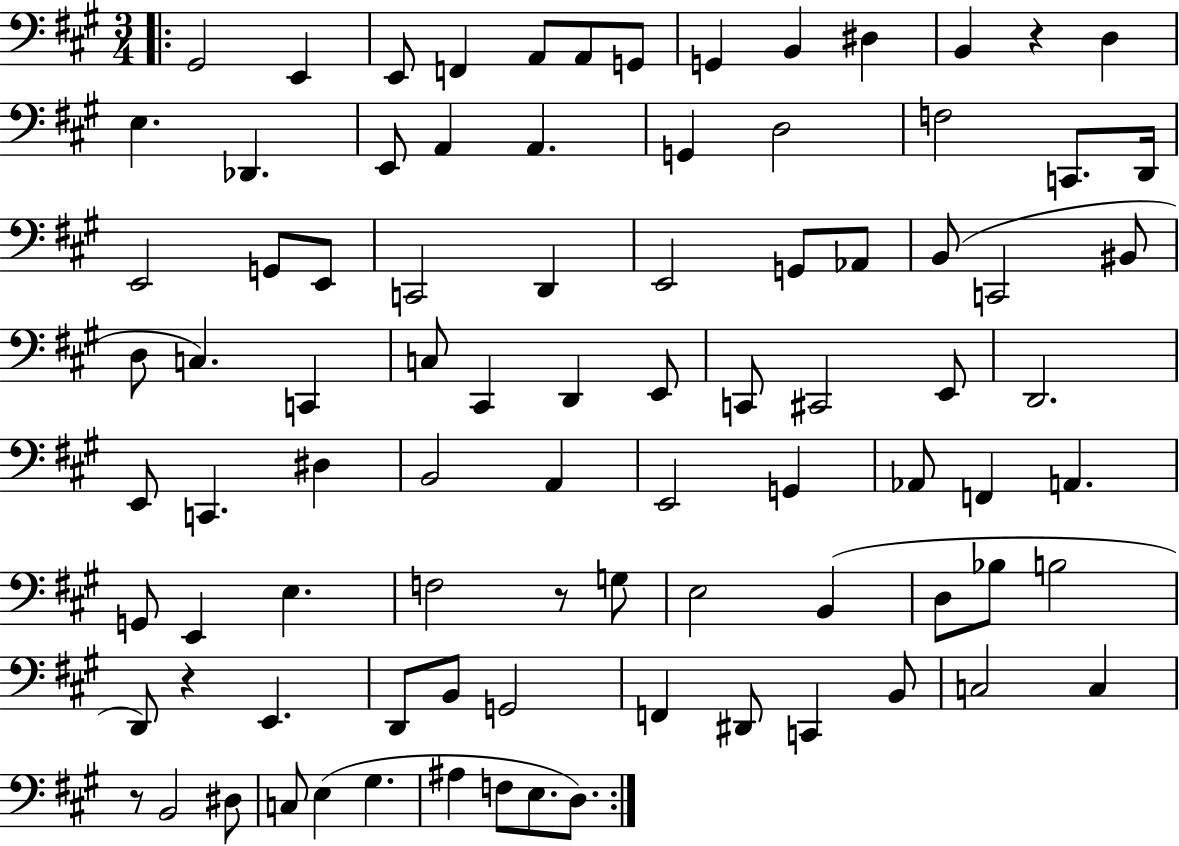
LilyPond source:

{
  \clef bass
  \numericTimeSignature
  \time 3/4
  \key a \major
  \repeat volta 2 { \bar ".|:" gis,2 e,4 | e,8 f,4 a,8 a,8 g,8 | g,4 b,4 dis4 | b,4 r4 d4 | \break e4. des,4. | e,8 a,4 a,4. | g,4 d2 | f2 c,8. d,16 | \break e,2 g,8 e,8 | c,2 d,4 | e,2 g,8 aes,8 | b,8( c,2 bis,8 | \break d8 c4.) c,4 | c8 cis,4 d,4 e,8 | c,8 cis,2 e,8 | d,2. | \break e,8 c,4. dis4 | b,2 a,4 | e,2 g,4 | aes,8 f,4 a,4. | \break g,8 e,4 e4. | f2 r8 g8 | e2 b,4( | d8 bes8 b2 | \break d,8) r4 e,4. | d,8 b,8 g,2 | f,4 dis,8 c,4 b,8 | c2 c4 | \break r8 b,2 dis8 | c8 e4( gis4. | ais4 f8 e8. d8.) | }
}